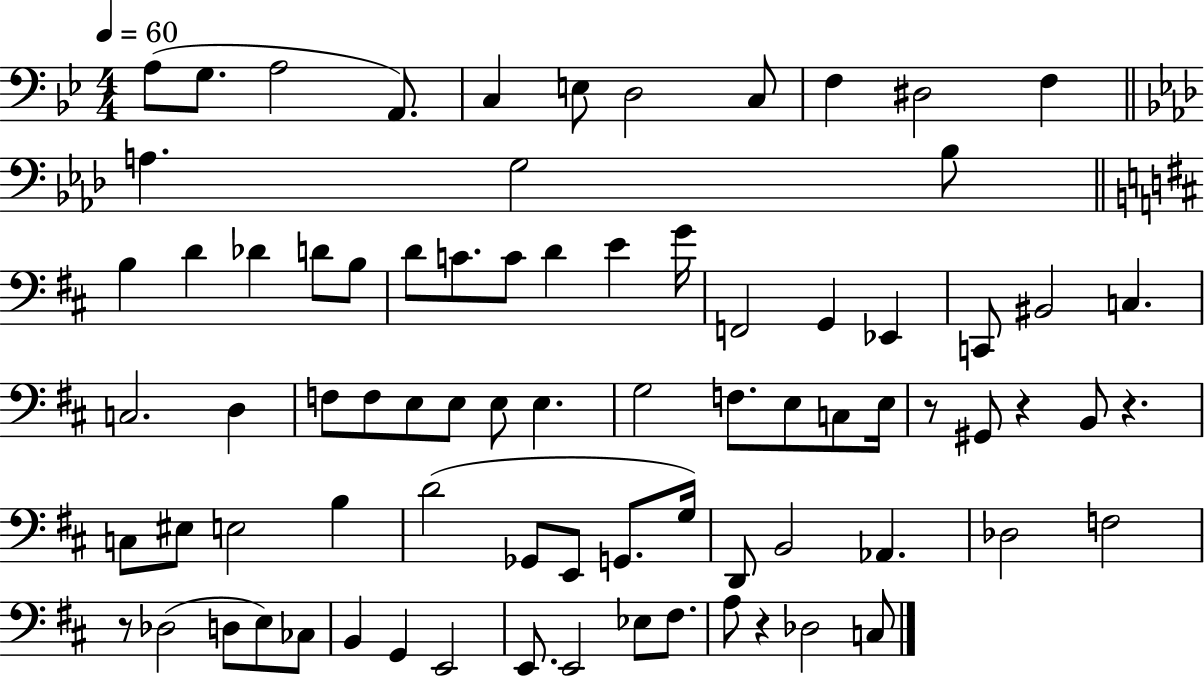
A3/e G3/e. A3/h A2/e. C3/q E3/e D3/h C3/e F3/q D#3/h F3/q A3/q. G3/h Bb3/e B3/q D4/q Db4/q D4/e B3/e D4/e C4/e. C4/e D4/q E4/q G4/s F2/h G2/q Eb2/q C2/e B#2/h C3/q. C3/h. D3/q F3/e F3/e E3/e E3/e E3/e E3/q. G3/h F3/e. E3/e C3/e E3/s R/e G#2/e R/q B2/e R/q. C3/e E#3/e E3/h B3/q D4/h Gb2/e E2/e G2/e. G3/s D2/e B2/h Ab2/q. Db3/h F3/h R/e Db3/h D3/e E3/e Cb3/e B2/q G2/q E2/h E2/e. E2/h Eb3/e F#3/e. A3/e R/q Db3/h C3/e